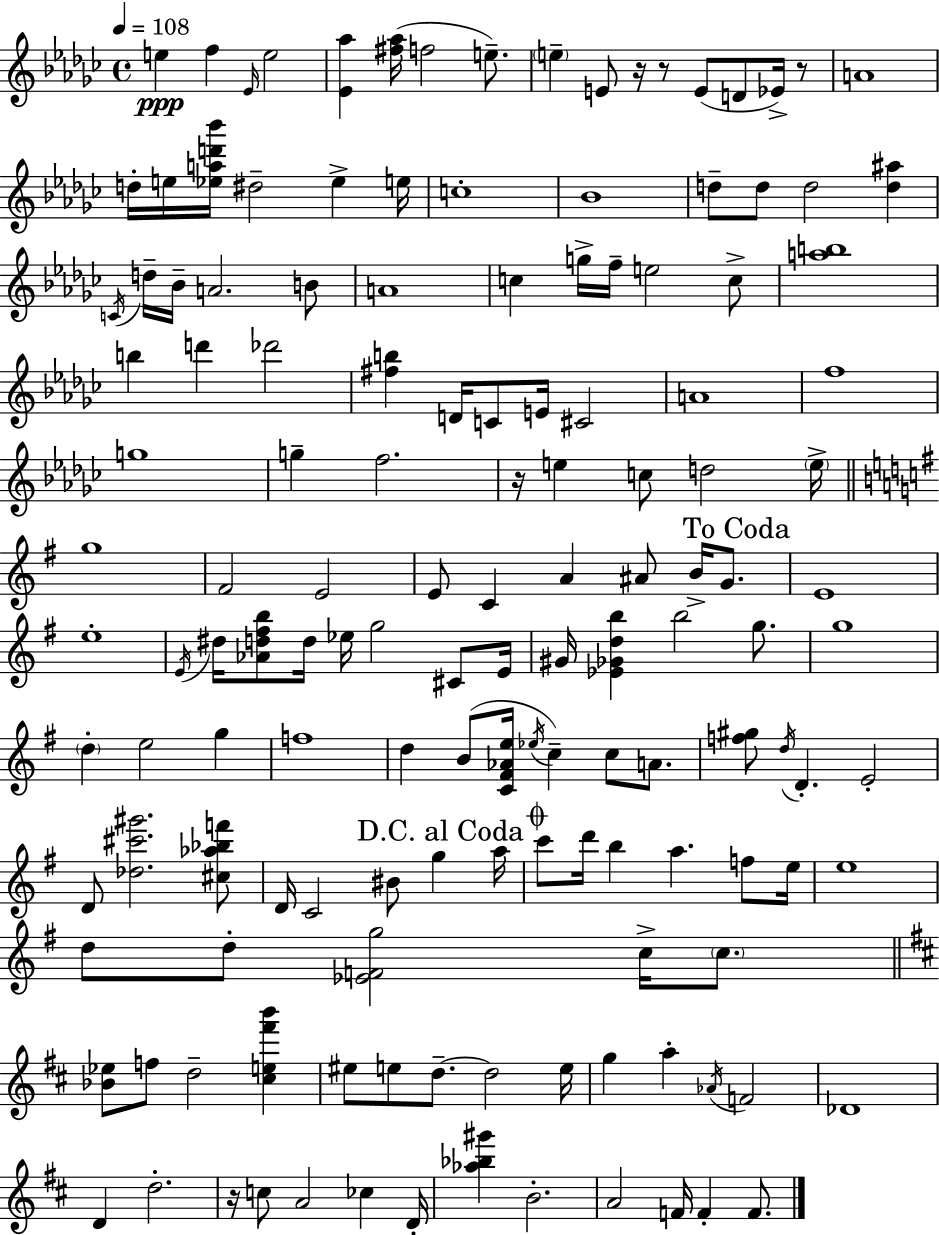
X:1
T:
M:C
L:1/8
Q:1/4=108
K:Ebm
!ppp!=e2 f2 {_E/2} =e4 | [Ea]2 ([^fa]/2 =f4 !tenuto!=e3/2) | !tenuto!=e2 =E z/2 z (=E =D !accent!_E/2) z | =A8 |
.=d/2 =e/2 [_e=a=d'b']/2 !tenuto!^d4 !accent!_e2 =e/2 | .=c8 | B8 | !tenuto!=d =d =d4 [=d^a]2 |
{/=C/2} !tenuto!=d/2 !tenuto!B/2 =A6 =B | =A8 | =c2 !accent!=g/2 !tenuto!f/2 =e4 !accent!=c | [=a=b]8 |
=b2 =d'2 _d'4 | [^f=b]2 =D/2 =C =E/2 ^C4 | =A8 | f8 |
=g8 | !tenuto!=g2 f6 | z/2 =e2 =c =d4 !accent!=e/2 ||
K:Em
g8 | F4 E4 | E C2 A2 ^A !accent!B/2 G3/2 "^To Coda"| E8 |
.e8 | {/E/2} ^d/2 [_A=dfb] =d/2 _e/2 g4 ^C =E/2 | ^G/2 [_E_Gdb]2 b4 =g3/2 | g8 |
.d2 e4 g2 | =f8 | d2 (B [CF_Ae]/2 {/_e/2} !tenuto!c2) c =A3/2 | [=f^g] {/d/2} .D3 .E4 |
D [_d^c'^g']6 [^c_a_b=f'] | D/2 C4 ^B g2 a/2 "^D.C. al Coda"| !coda!c' d'/2 b2 a3 =f e/2 | e8 |
d .d [_E=Fg]4 !accent!c/2 c3/2 ||
K:D
[_B_e] =f !tenuto!d4 [c=e^f'=b']2 | ^e =e !tenuto!d3/2- d4 =e/2 | g2 .a2 {/_A/2} =F4 | _D8 |
D2 .d6 | z/2 =c A4 _c2 .D/2 | [_a_b^g']2 .=B6 | A4 =F/2 .=F2 =F3/2 |]